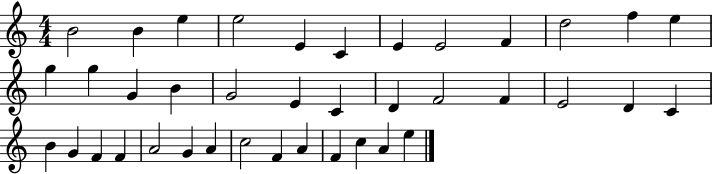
B4/h B4/q E5/q E5/h E4/q C4/q E4/q E4/h F4/q D5/h F5/q E5/q G5/q G5/q G4/q B4/q G4/h E4/q C4/q D4/q F4/h F4/q E4/h D4/q C4/q B4/q G4/q F4/q F4/q A4/h G4/q A4/q C5/h F4/q A4/q F4/q C5/q A4/q E5/q